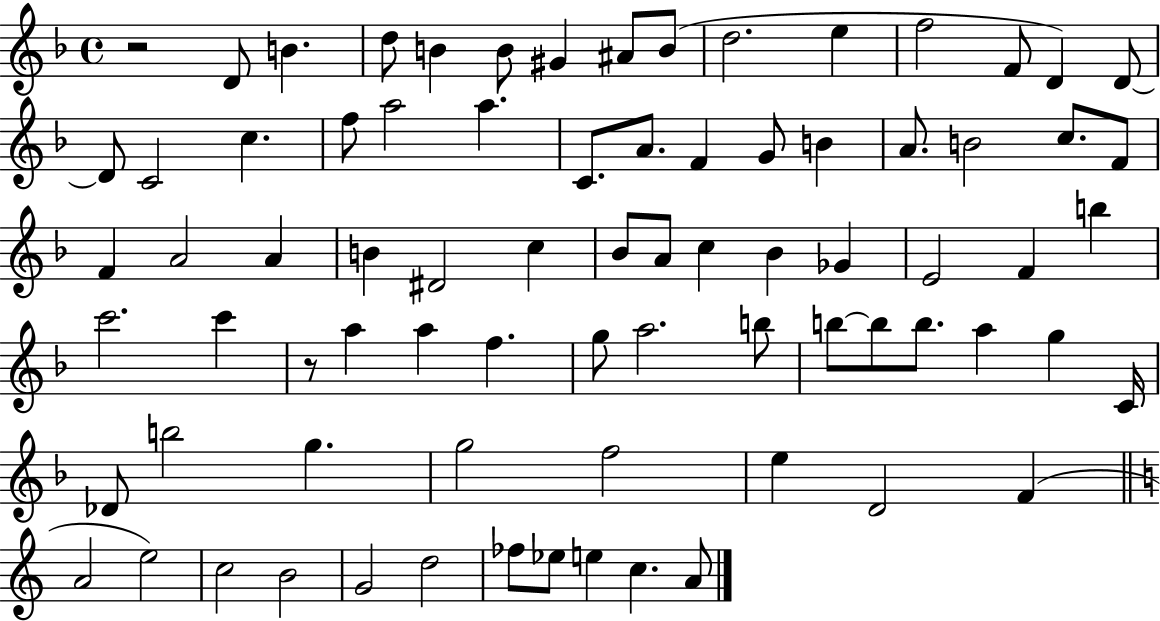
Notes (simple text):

R/h D4/e B4/q. D5/e B4/q B4/e G#4/q A#4/e B4/e D5/h. E5/q F5/h F4/e D4/q D4/e D4/e C4/h C5/q. F5/e A5/h A5/q. C4/e. A4/e. F4/q G4/e B4/q A4/e. B4/h C5/e. F4/e F4/q A4/h A4/q B4/q D#4/h C5/q Bb4/e A4/e C5/q Bb4/q Gb4/q E4/h F4/q B5/q C6/h. C6/q R/e A5/q A5/q F5/q. G5/e A5/h. B5/e B5/e B5/e B5/e. A5/q G5/q C4/s Db4/e B5/h G5/q. G5/h F5/h E5/q D4/h F4/q A4/h E5/h C5/h B4/h G4/h D5/h Fb5/e Eb5/e E5/q C5/q. A4/e